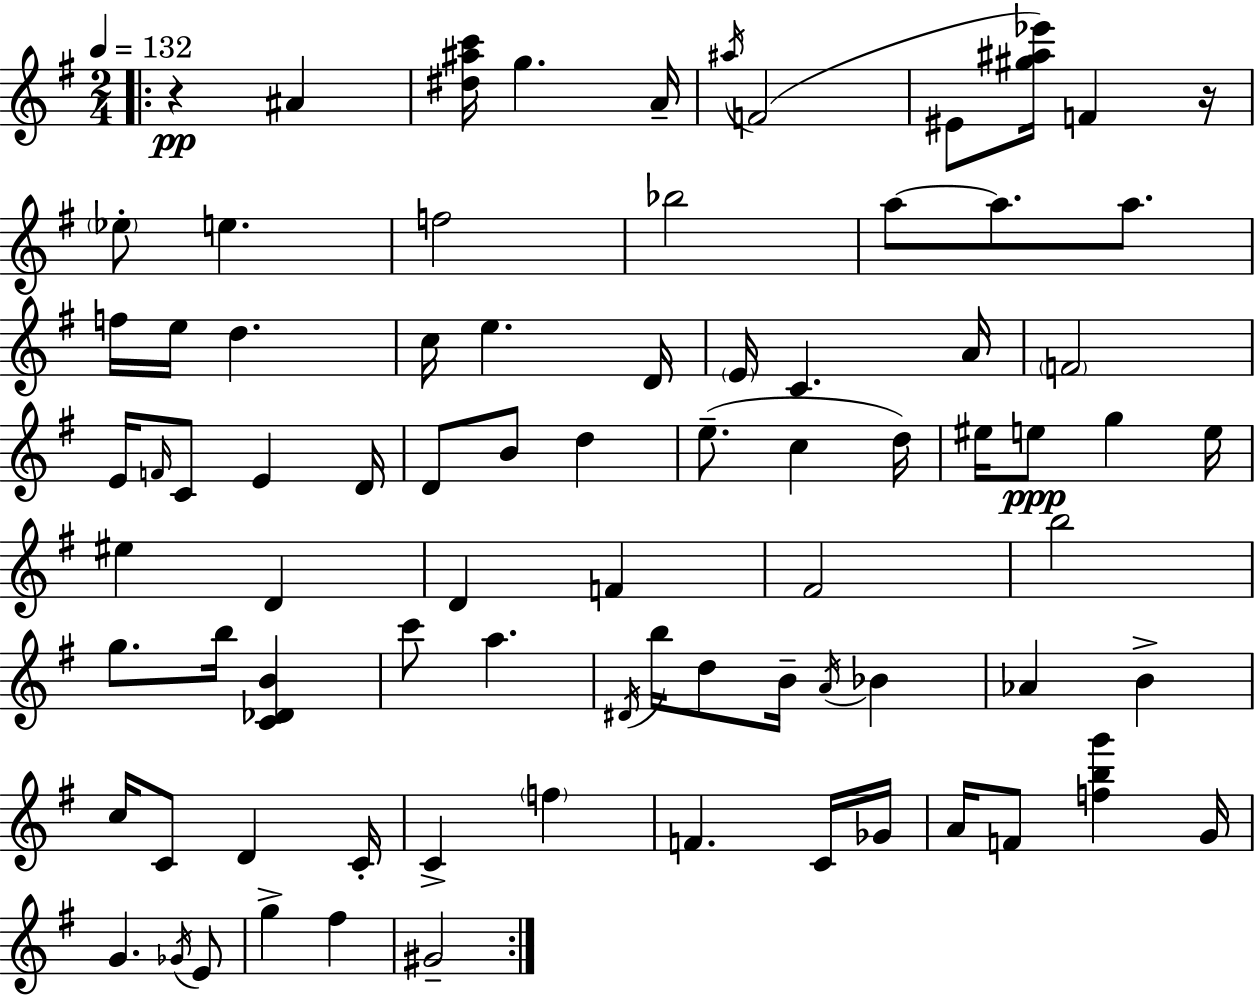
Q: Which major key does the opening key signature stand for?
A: G major